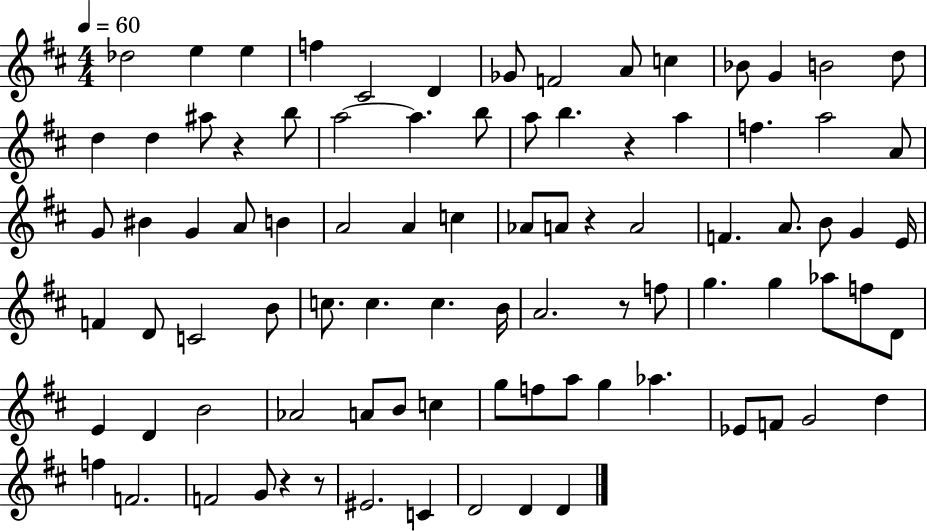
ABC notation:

X:1
T:
M:4/4
L:1/8
Q:1/4=60
K:D
_d4 e2 e2 | =f2 C4 D2 | _G =F4 A =c2 | _B G2 =B4 d |
d2 d2 ^a z2 b | a4- a3 b | a b3 z2 a2 | =f3 a4 A |
G ^B2 G2 A =B2 | A4 A2 =c2 | _A =A z2 =A4 | =F3 A3/2 B G2 E/2 |
=F2 D =C4 B | =c3/2 =c3 =c3 B/2 | A6 z =f | g3 g2 _a =f D |
E2 D2 B4 | _A4 =A B =c2 | g =f a g2 _a3 | _E =F G4 d2 |
=f2 =F6 | =F4 G z2 z | ^E6 =C2 | D4 D2 D2 |]